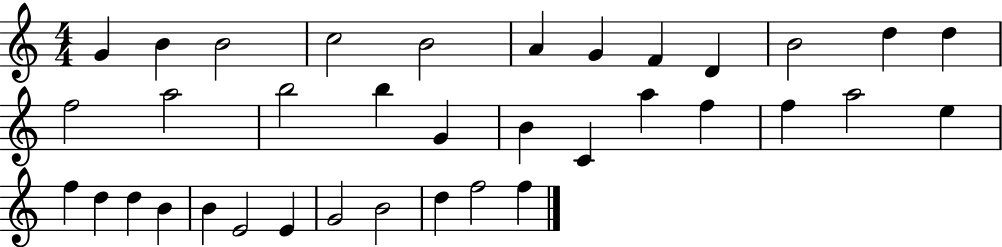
G4/q B4/q B4/h C5/h B4/h A4/q G4/q F4/q D4/q B4/h D5/q D5/q F5/h A5/h B5/h B5/q G4/q B4/q C4/q A5/q F5/q F5/q A5/h E5/q F5/q D5/q D5/q B4/q B4/q E4/h E4/q G4/h B4/h D5/q F5/h F5/q